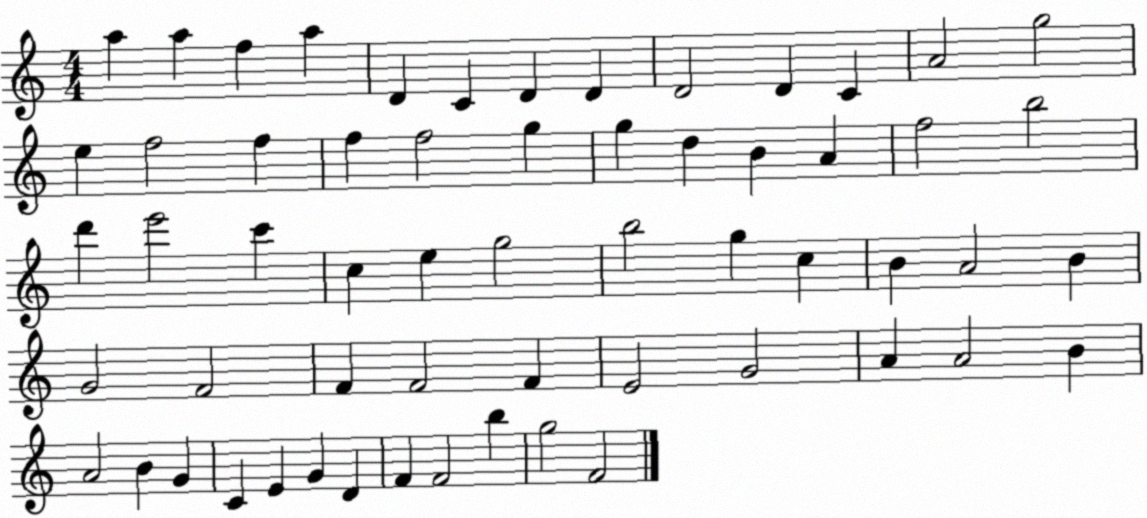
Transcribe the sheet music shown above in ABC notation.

X:1
T:
M:4/4
L:1/8
K:C
a2 a2 f2 a2 | D2 C2 D2 D2 | D4 D2 C2 | A4 g4 |
e2 f4 f2 | f2 f4 g2 | g2 d2 B2 A2 | f4 b4 |
d'2 e'4 c'2 | c2 e2 g4 | b4 g2 c2 | B2 A4 B2 |
G4 F4 | F2 F4 F2 | E4 G4 | A2 A4 B2 |
A4 B2 G2 | C2 E2 G2 D2 | F2 F4 b2 | g4 F4 |]